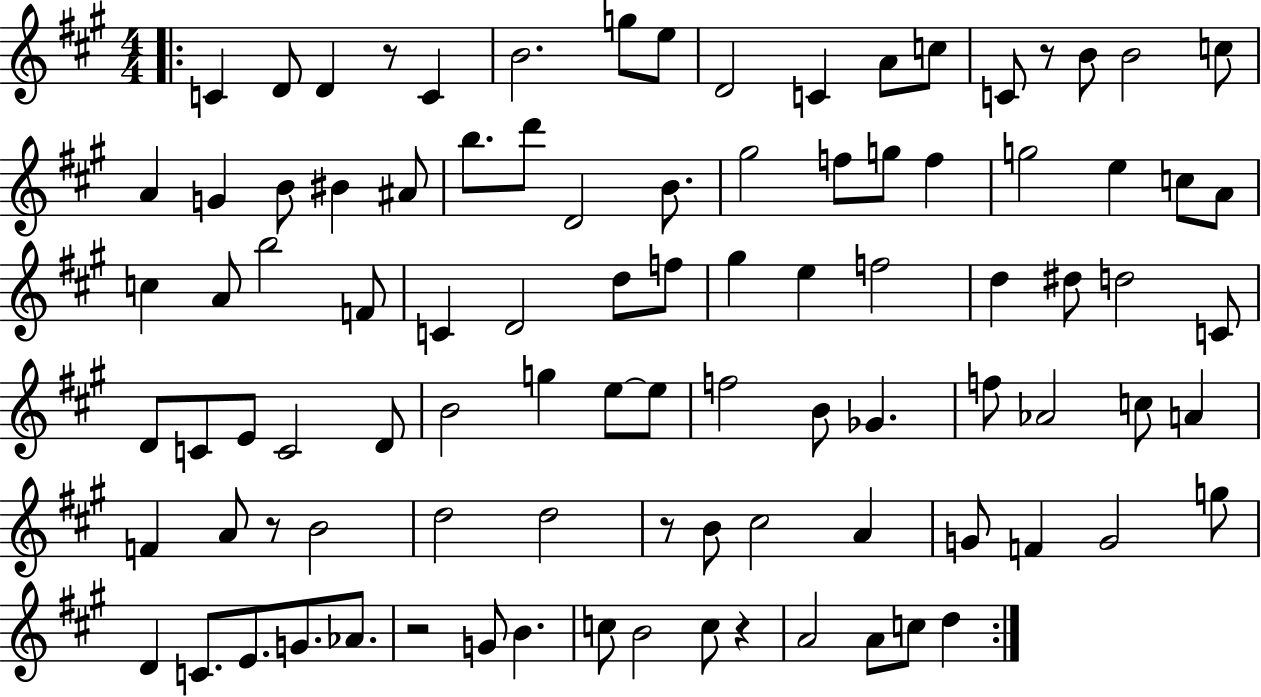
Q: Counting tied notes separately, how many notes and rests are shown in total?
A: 95